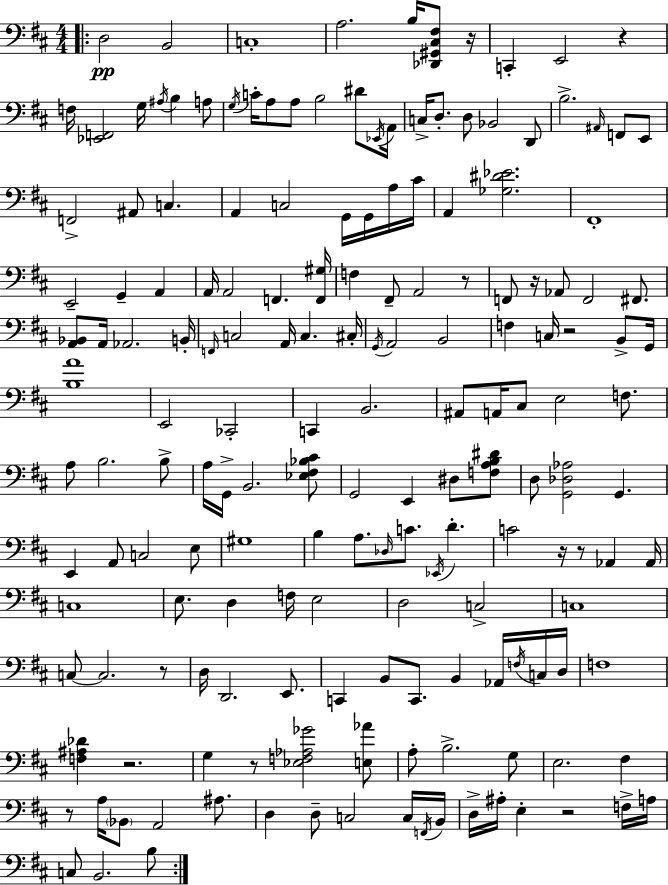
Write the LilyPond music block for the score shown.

{
  \clef bass
  \numericTimeSignature
  \time 4/4
  \key d \major
  \repeat volta 2 { \bar ".|:" d2\pp b,2 | c1-. | a2. b16 <des, gis, cis fis>8 r16 | c,4-. e,2 r4 | \break f16 <ees, f,>2 g16 \acciaccatura { ais16 } b4 a8 | \acciaccatura { g16 } c'16-. a8 a8 b2 dis'8 \acciaccatura { ees,16 } a,16 | c16-> d8.-. d8 bes,2 d,8 | b2.-> \grace { ais,16 } f,8 e,8 | \break f,2-> ais,8 c4. | a,4 c2 g,16 g,16 a16 cis'16 | a,4 <ges dis' ees'>2. | fis,1-. | \break e,2-- g,4-- a,4 | a,16 a,2 f,4. <f, gis>16 | f4 fis,8-- a,2 r8 | f,8 r16 aes,8 f,2 fis,8. | \break <a, bes,>8 a,16 aes,2. b,16-. | \grace { f,16 } c2 a,16 c4. cis16-. | \acciaccatura { g,16 } a,2 b,2 | f4 c16 r2 b,8-> g,16 | \break <b a'>1 | e,2 ces,2-. | c,4 b,2. | ais,8 a,16 cis8 e2 f8. | \break a8 b2. b8-> | a16 g,16-> b,2. <ees fis bes cis'>8 | g,2 e,4 dis8 <f a b dis'>8 | d8 <g, des aes>2 g,4. | \break e,4 a,8 c2 e8 | gis1 | b4 a8. \grace { des16 } c'8. \acciaccatura { ees,16 } d'4.-. | c'2 r16 r8 aes,4 aes,16 | \break c1 | e8. d4 f16 e2 | d2 c2-> | c1 | \break c8~ c2. r8 | d16 d,2. e,8. | c,4 b,8 c,8. b,4 aes,16 \acciaccatura { f16 } c16 d16 | f1 | \break <f ais des'>4 r2. | g4 r8 <ees f aes ges'>2 <e aes'>8 | a8-. b2.-> g8 | e2. fis4 | \break r8 a16 \parenthesize bes,8 a,2 ais8. | d4 d8-- c2 c16 \acciaccatura { f,16 } b,16 | d16-> ais16-. e4-. r2 f16-> a16 | c8 b,2. b8 | \break }
}